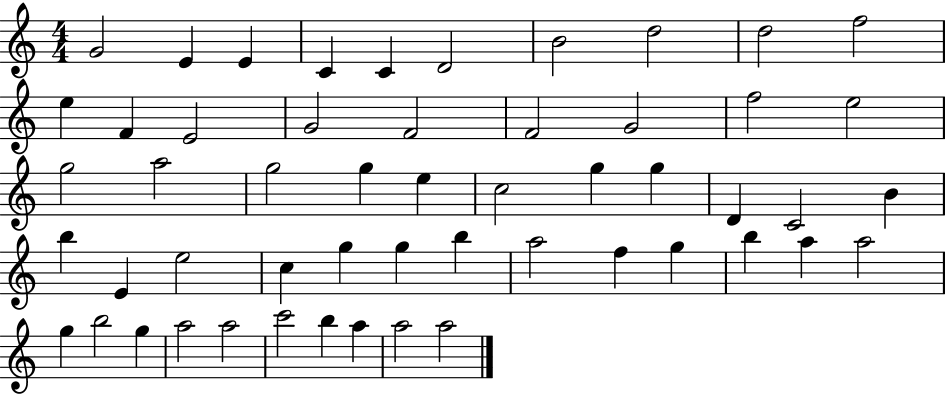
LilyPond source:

{
  \clef treble
  \numericTimeSignature
  \time 4/4
  \key c \major
  g'2 e'4 e'4 | c'4 c'4 d'2 | b'2 d''2 | d''2 f''2 | \break e''4 f'4 e'2 | g'2 f'2 | f'2 g'2 | f''2 e''2 | \break g''2 a''2 | g''2 g''4 e''4 | c''2 g''4 g''4 | d'4 c'2 b'4 | \break b''4 e'4 e''2 | c''4 g''4 g''4 b''4 | a''2 f''4 g''4 | b''4 a''4 a''2 | \break g''4 b''2 g''4 | a''2 a''2 | c'''2 b''4 a''4 | a''2 a''2 | \break \bar "|."
}